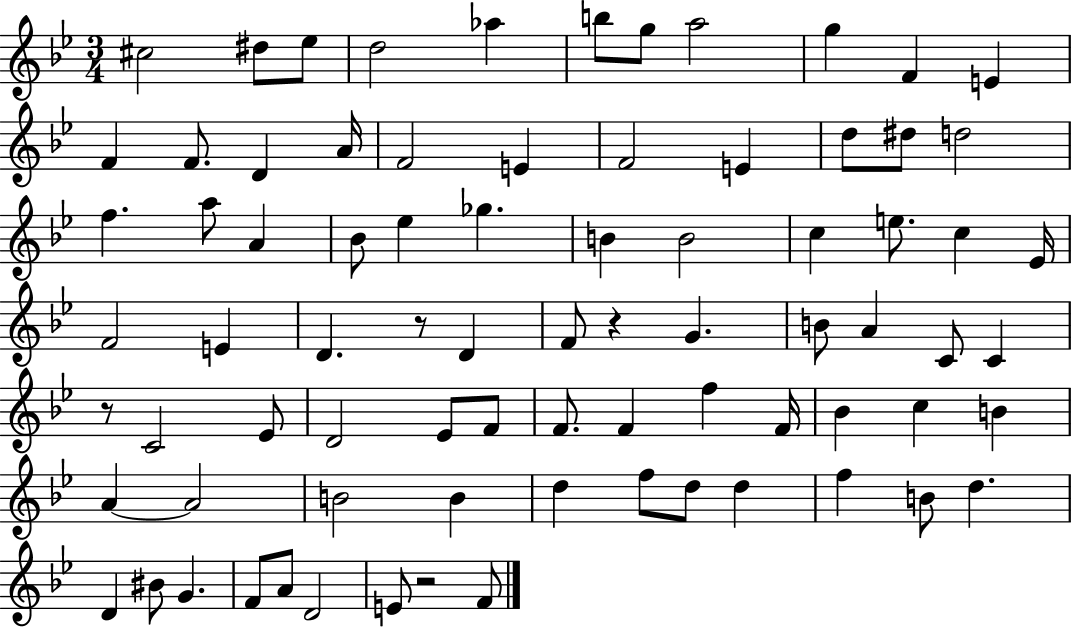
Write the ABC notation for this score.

X:1
T:
M:3/4
L:1/8
K:Bb
^c4 ^d e | d4 _a2 | =b g a4 | g2 F2 =E2 |
F2 F3/2 D2 A/2 | F4 =E2 | F4 =E2 | d ^d =d4 |
f3 a A2 | B e2 _g3 | =B2 =B4 | c2 =e3/2 c2 _E/2 |
F4 =E2 | D3 z D2 | F z2 G3 | =B A2 C C2 |
z C4 E | D4 E F | F3/2 F2 f2 F/2 | B2 c2 =B2 |
A2- A4 | =B4 =B2 | d2 f d d2 | f2 =B d3 |
D2 ^B G3 | F A D4 | =E z4 F |]